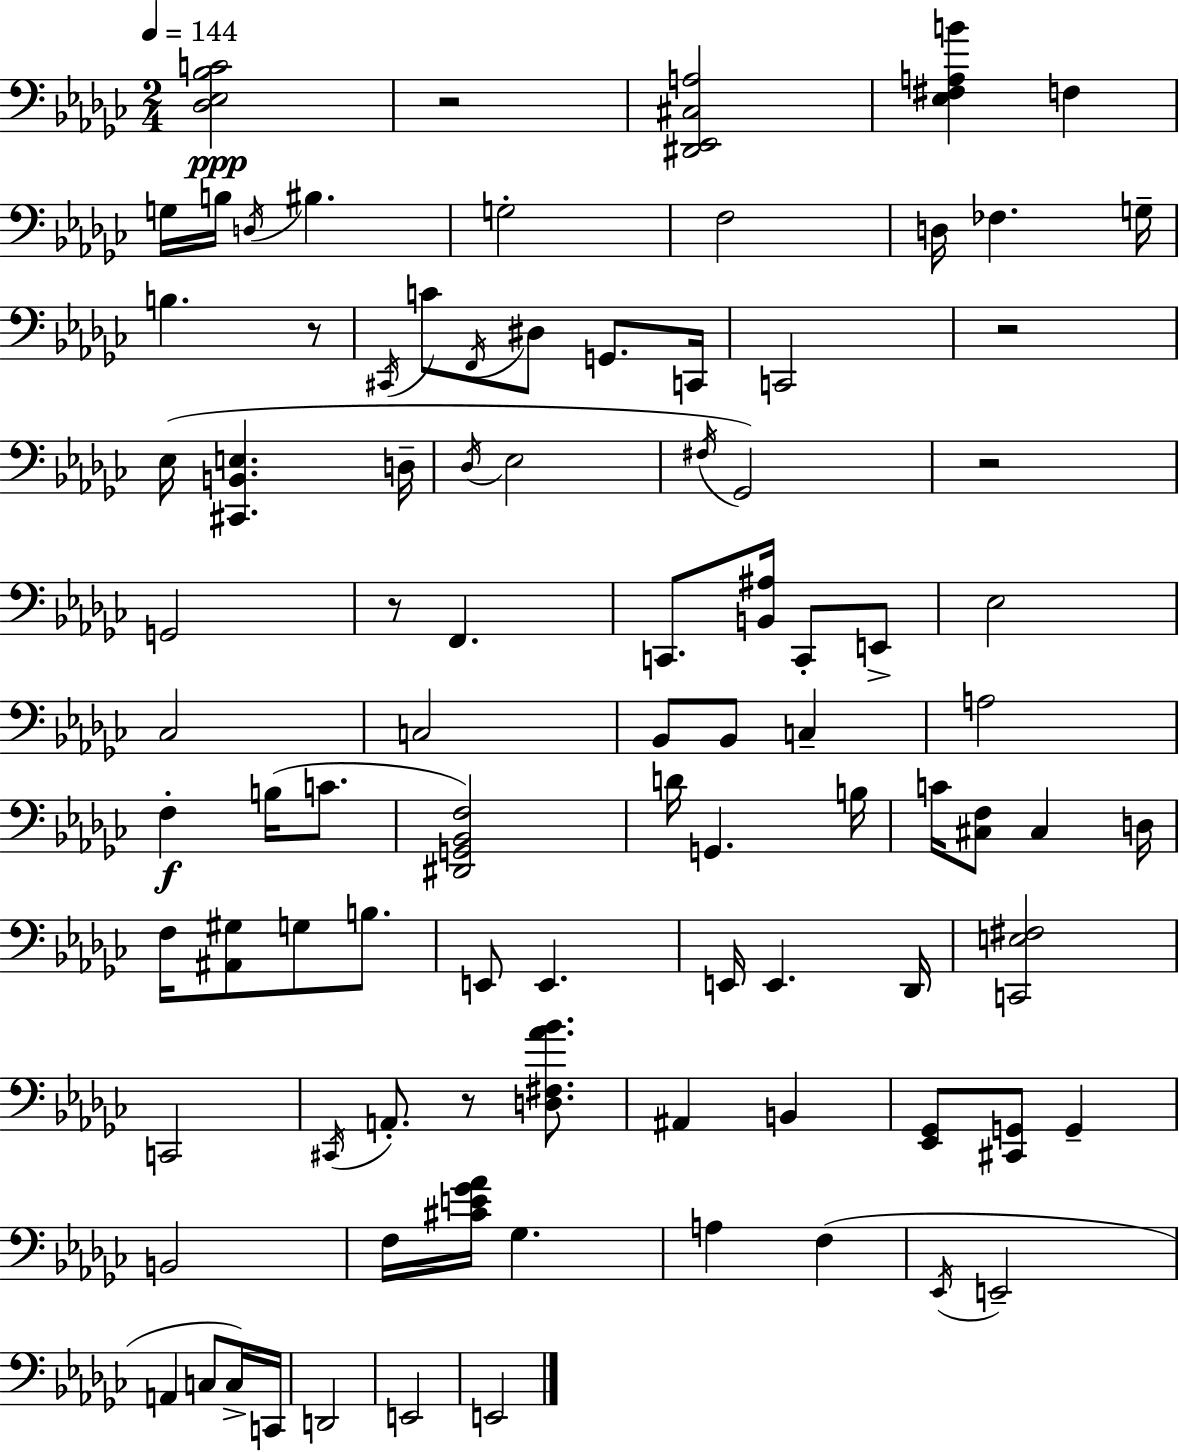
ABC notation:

X:1
T:
M:2/4
L:1/8
Q:1/4=144
K:Ebm clef=bass
!ppp![D,E,B,=C]4 | z4 | [^D,,E,,^C,=A,]4 | [E,^F,=A,=B]2 =F,2 |
=G,/2 =B,/2 {/=D,/2} ^B,3 | .=G,4 | F,4 | =D,/2 _F,3 !tenuto!=G,/2 |
=B,3 z | {/^C,,/2} =C {/F,,/2} ^D, =G,,3/2 =C,,/2 | =C,,4 | z4 |
(E,/2 [^C,,=B,,=E,]3 !tenuto!=D,/2 | {/D,/2} E,4 | {/^F,/2} G,,4) | z4 |
=G,,4 | z F,,3 | =C,,3/2 [=B,,^A,]/2 .=C,, !accent!=E,, | E,4 |
C,4 | =C,4 | B,, B,, !tenuto!=C,2 | =A,4 |
!f!.F,2 (=B,/2 =C3/2 | [^D,,=G,,B,,F,]4) | =D/2 =G,,3 =B,/2 | =C/2 [^C,F,] ^C,2 =D,/2 |
F,/2 [^A,,^G,] =G, =B,3/2 | =E,, =E,,3 | =E,,/2 =E,,3 D,,/2 | [=C,,=E,^F,]4 |
=C,,4 | {/^C,,/2} .=A,,3/2 z [=D,^F,_AB]3/2 | ^A,,2 =B,,2 | [E,,G,,] [^C,,=G,,] !tenuto!=G,,2 |
=B,,4 | F,/2 [^C=EGA]/2 G,3 | =A,2 (F,2 | {/E,,/2} !tenuto!=E,,4 |
=A,,2 =C, !accent!=C,/2) =C,,/2 | =D,,4 | =E,,4 | =E,,4 |]